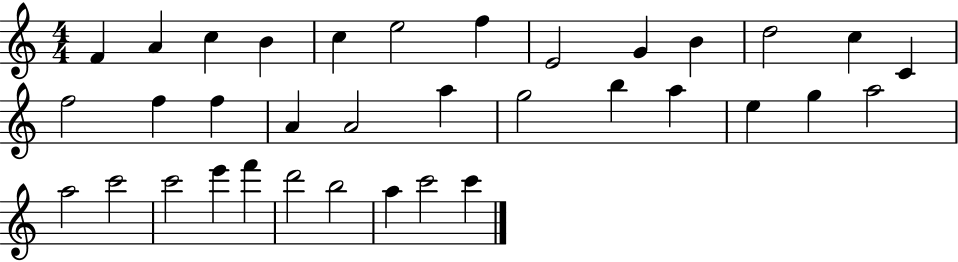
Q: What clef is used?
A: treble